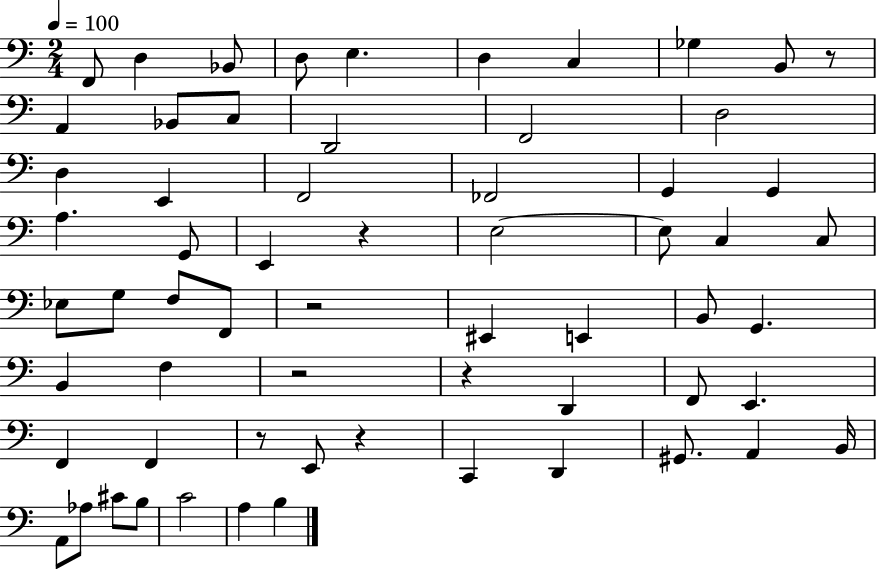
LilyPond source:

{
  \clef bass
  \numericTimeSignature
  \time 2/4
  \key c \major
  \tempo 4 = 100
  f,8 d4 bes,8 | d8 e4. | d4 c4 | ges4 b,8 r8 | \break a,4 bes,8 c8 | d,2 | f,2 | d2 | \break d4 e,4 | f,2 | fes,2 | g,4 g,4 | \break a4. g,8 | e,4 r4 | e2~ | e8 c4 c8 | \break ees8 g8 f8 f,8 | r2 | eis,4 e,4 | b,8 g,4. | \break b,4 f4 | r2 | r4 d,4 | f,8 e,4. | \break f,4 f,4 | r8 e,8 r4 | c,4 d,4 | gis,8. a,4 b,16 | \break a,8 aes8 cis'8 b8 | c'2 | a4 b4 | \bar "|."
}